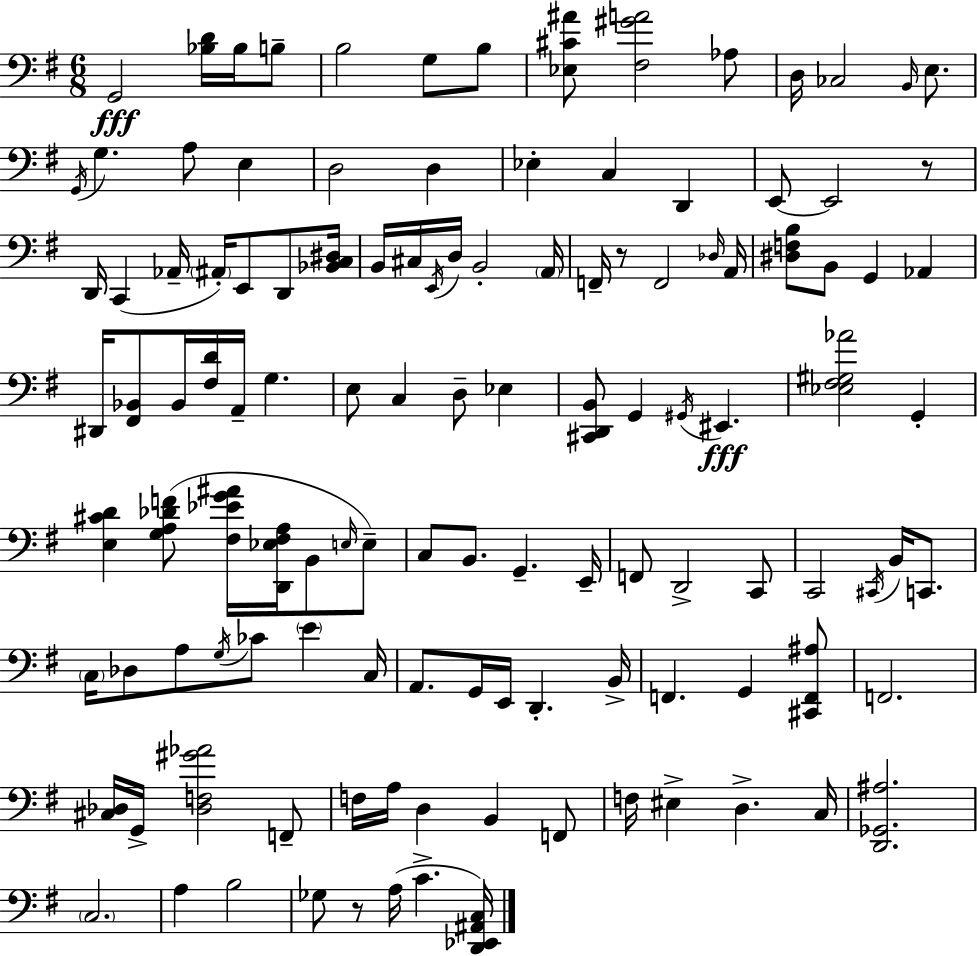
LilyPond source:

{
  \clef bass
  \numericTimeSignature
  \time 6/8
  \key e \minor
  g,2\fff <bes d'>16 bes16 b8-- | b2 g8 b8 | <ees cis' ais'>8 <fis gis' a'>2 aes8 | d16 ces2 \grace { b,16 } e8. | \break \acciaccatura { g,16 } g4. a8 e4 | d2 d4 | ees4-. c4 d,4 | e,8~ e,2 r8 | \break d,16 c,4( aes,16-- \parenthesize ais,16-.) e,8 d,8 <bes, c dis>16 | b,16 cis16 \acciaccatura { e,16 } d16 b,2-. \parenthesize a,16 | f,16-- r8 f,2 \grace { des16 } a,16 | <dis f b>8 b,8 g,4 aes,4 | \break dis,16 <fis, bes,>8 bes,16 <fis d'>16 a,16-- g4. | e8 c4 d8-- ees4 | <cis, d, b,>8 g,4 \acciaccatura { gis,16 }\fff eis,4. | <ees fis gis aes'>2 g,4-. | \break <e cis' d'>4 <g a des' f'>8( <fis ees' g' ais'>16 <d, ees fis a>16 b,8 \grace { e16 }) e8-- | c8 b,8. g,4.-- e,16-- | f,8 d,2-> c,8 | c,2 \acciaccatura { cis,16 } b,16 c,8. | \break \parenthesize c16 des8 a8 \acciaccatura { g16 } ces'8 \parenthesize e'4 c16 | a,8. g,16 e,16 d,4.-. b,16-> | f,4. g,4 <cis, f, ais>8 | f,2. | \break <cis des>16 g,16-> <des f gis' aes'>2 f,8-- | f16 a16 d4 b,4 f,8 | f16 eis4-> d4.-> c16 | <d, ges, ais>2. | \break \parenthesize c2. | a4 b2 | ges8 r8 a16( c'4.-> <d, ees, ais, c>16) | \bar "|."
}